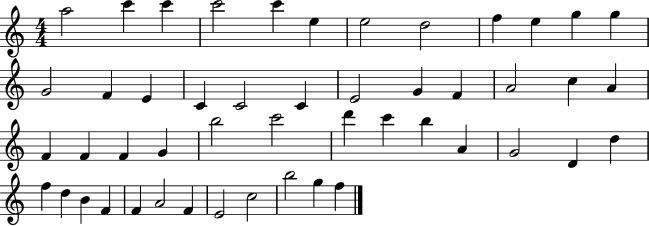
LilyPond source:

{
  \clef treble
  \numericTimeSignature
  \time 4/4
  \key c \major
  a''2 c'''4 c'''4 | c'''2 c'''4 e''4 | e''2 d''2 | f''4 e''4 g''4 g''4 | \break g'2 f'4 e'4 | c'4 c'2 c'4 | e'2 g'4 f'4 | a'2 c''4 a'4 | \break f'4 f'4 f'4 g'4 | b''2 c'''2 | d'''4 c'''4 b''4 a'4 | g'2 d'4 d''4 | \break f''4 d''4 b'4 f'4 | f'4 a'2 f'4 | e'2 c''2 | b''2 g''4 f''4 | \break \bar "|."
}